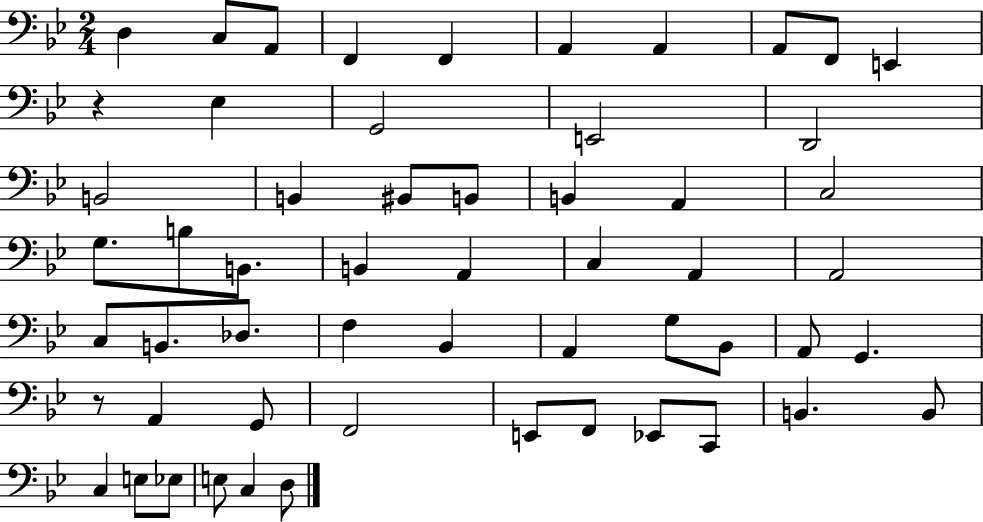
{
  \clef bass
  \numericTimeSignature
  \time 2/4
  \key bes \major
  d4 c8 a,8 | f,4 f,4 | a,4 a,4 | a,8 f,8 e,4 | \break r4 ees4 | g,2 | e,2 | d,2 | \break b,2 | b,4 bis,8 b,8 | b,4 a,4 | c2 | \break g8. b8 b,8. | b,4 a,4 | c4 a,4 | a,2 | \break c8 b,8. des8. | f4 bes,4 | a,4 g8 bes,8 | a,8 g,4. | \break r8 a,4 g,8 | f,2 | e,8 f,8 ees,8 c,8 | b,4. b,8 | \break c4 e8 ees8 | e8 c4 d8 | \bar "|."
}